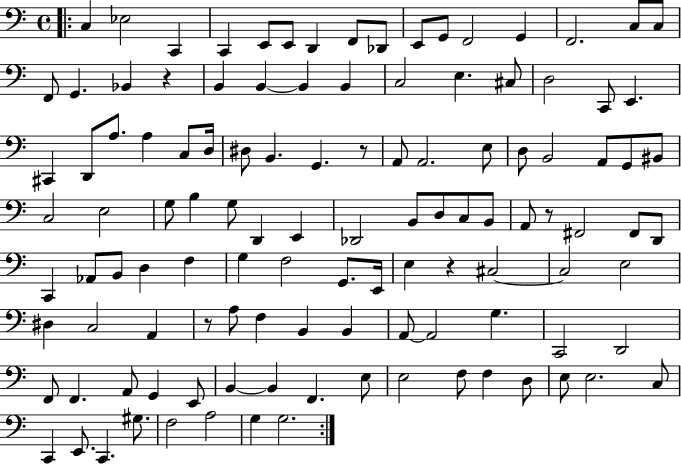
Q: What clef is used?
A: bass